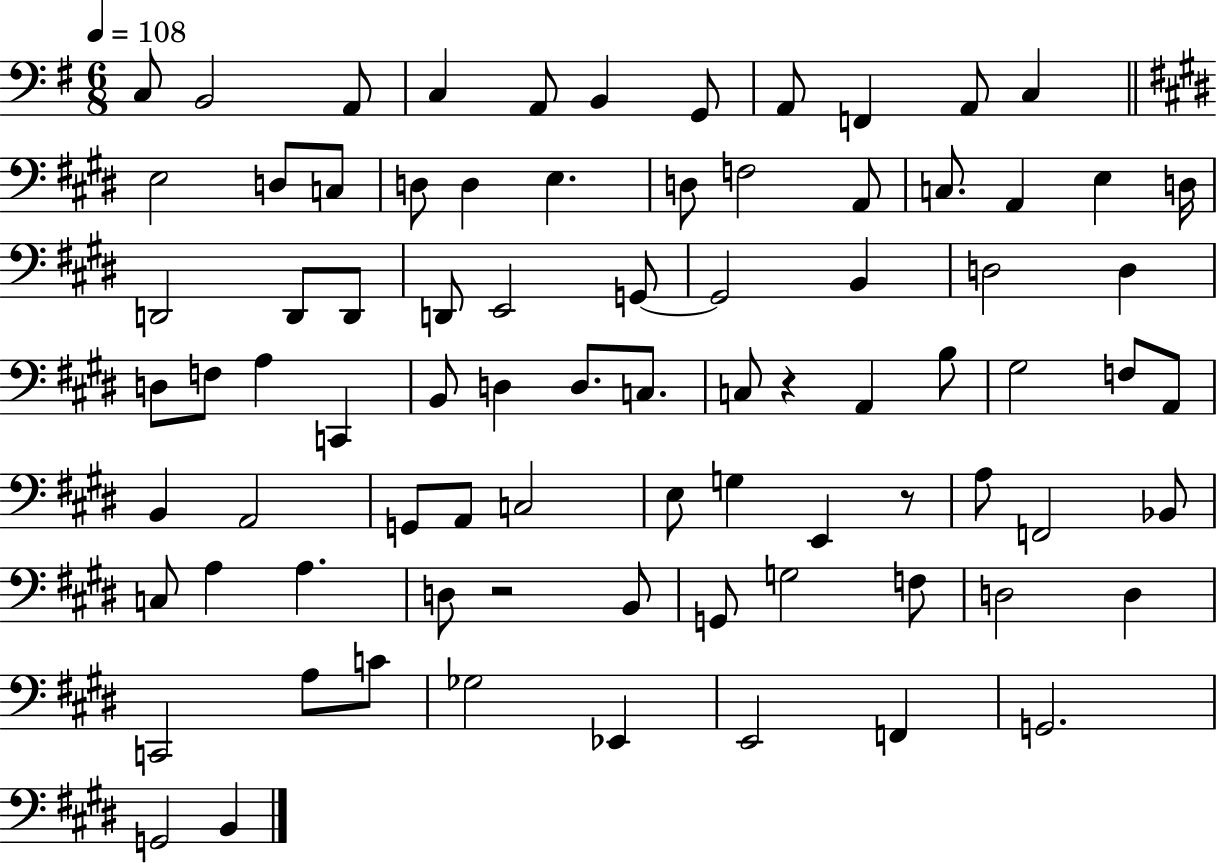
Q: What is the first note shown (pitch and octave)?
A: C3